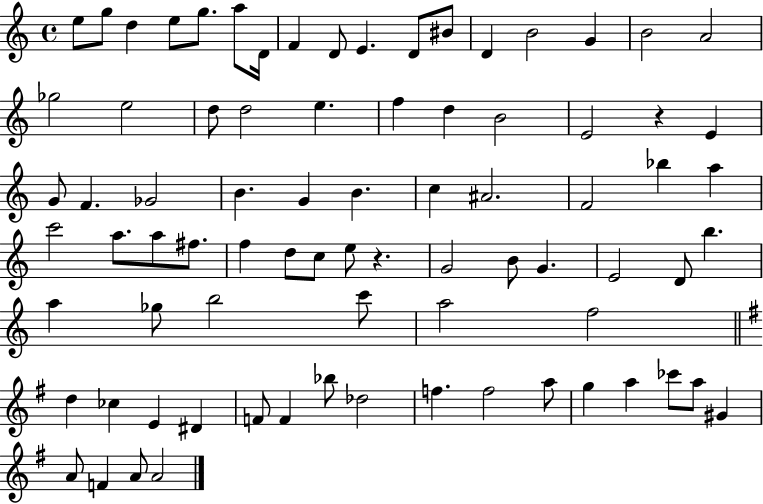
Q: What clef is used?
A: treble